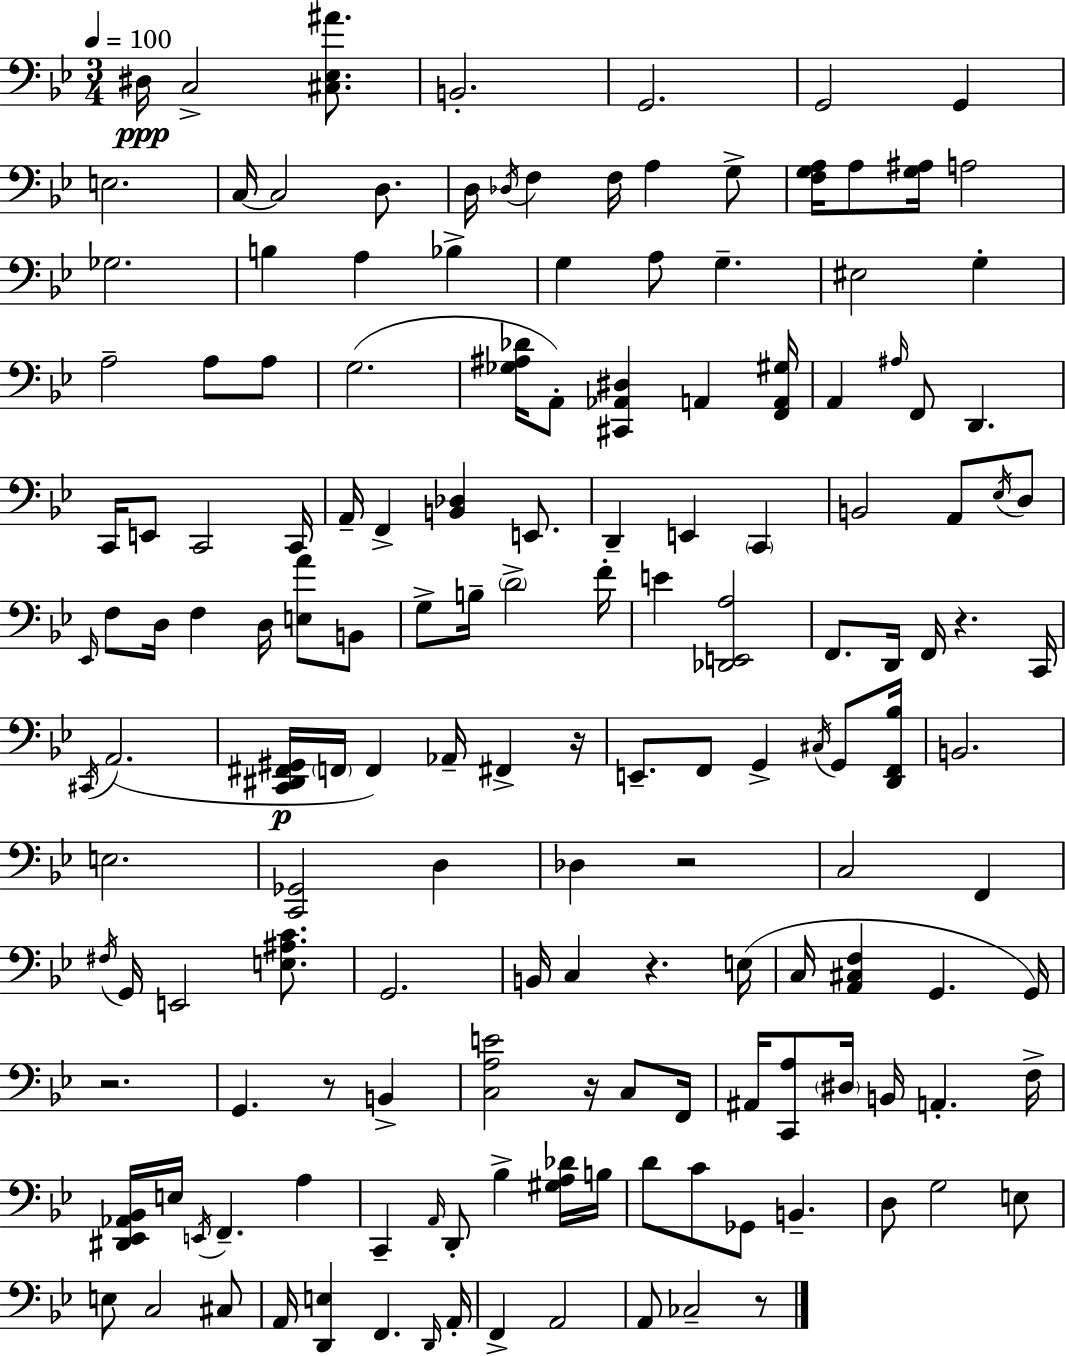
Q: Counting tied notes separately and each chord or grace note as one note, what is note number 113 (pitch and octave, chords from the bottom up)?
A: A#2